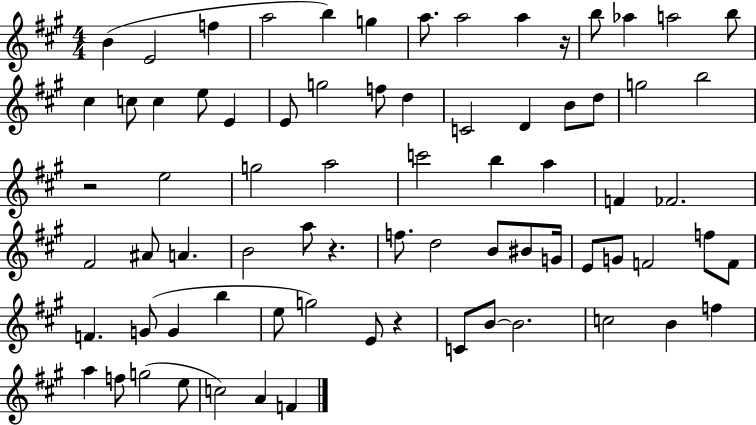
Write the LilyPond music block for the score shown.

{
  \clef treble
  \numericTimeSignature
  \time 4/4
  \key a \major
  b'4( e'2 f''4 | a''2 b''4) g''4 | a''8. a''2 a''4 r16 | b''8 aes''4 a''2 b''8 | \break cis''4 c''8 c''4 e''8 e'4 | e'8 g''2 f''8 d''4 | c'2 d'4 b'8 d''8 | g''2 b''2 | \break r2 e''2 | g''2 a''2 | c'''2 b''4 a''4 | f'4 fes'2. | \break fis'2 ais'8 a'4. | b'2 a''8 r4. | f''8. d''2 b'8 bis'8 g'16 | e'8 g'8 f'2 f''8 f'8 | \break f'4. g'8( g'4 b''4 | e''8 g''2) e'8 r4 | c'8 b'8~ b'2. | c''2 b'4 f''4 | \break a''4 f''8 g''2( e''8 | c''2) a'4 f'4 | \bar "|."
}